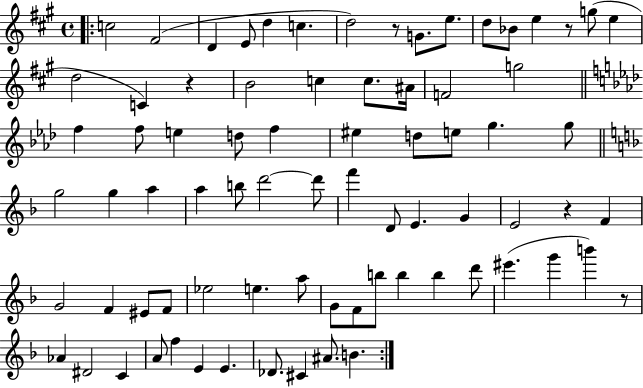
{
  \clef treble
  \time 4/4
  \defaultTimeSignature
  \key a \major
  \repeat volta 2 { \bar ".|:" c''2 fis'2( | d'4 e'8 d''4 c''4. | d''2) r8 g'8. e''8. | d''8 bes'8 e''4 r8 g''8( e''4 | \break d''2 c'4) r4 | b'2 c''4 c''8. ais'16 | f'2 g''2 | \bar "||" \break \key aes \major f''4 f''8 e''4 d''8 f''4 | eis''4 d''8 e''8 g''4. g''8 | \bar "||" \break \key f \major g''2 g''4 a''4 | a''4 b''8 d'''2~ d'''8 | f'''4 d'8 e'4. g'4 | e'2 r4 f'4 | \break g'2 f'4 eis'8 f'8 | ees''2 e''4. a''8 | g'8 f'8 b''8 b''4 b''4 d'''8 | eis'''4.( g'''4 b'''4) r8 | \break aes'4 dis'2 c'4 | a'8 f''4 e'4 e'4. | des'8. cis'4 ais'8. b'4. | }
}